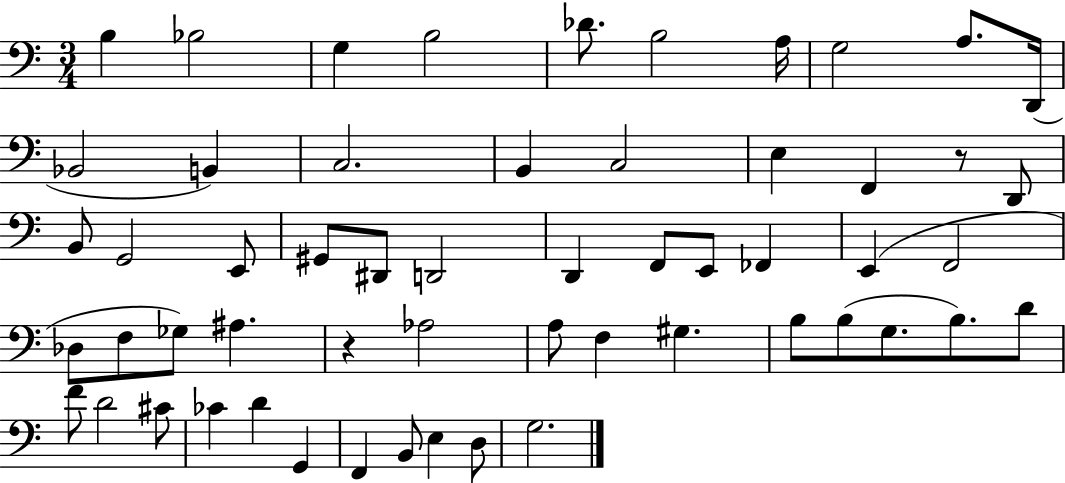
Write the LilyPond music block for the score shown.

{
  \clef bass
  \numericTimeSignature
  \time 3/4
  \key c \major
  b4 bes2 | g4 b2 | des'8. b2 a16 | g2 a8. d,16( | \break bes,2 b,4) | c2. | b,4 c2 | e4 f,4 r8 d,8 | \break b,8 g,2 e,8 | gis,8 dis,8 d,2 | d,4 f,8 e,8 fes,4 | e,4( f,2 | \break des8 f8 ges8) ais4. | r4 aes2 | a8 f4 gis4. | b8 b8( g8. b8.) d'8 | \break f'8 d'2 cis'8 | ces'4 d'4 g,4 | f,4 b,8 e4 d8 | g2. | \break \bar "|."
}